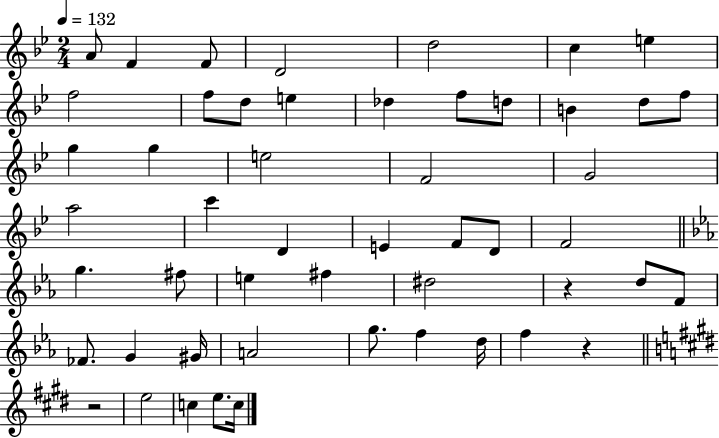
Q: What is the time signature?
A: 2/4